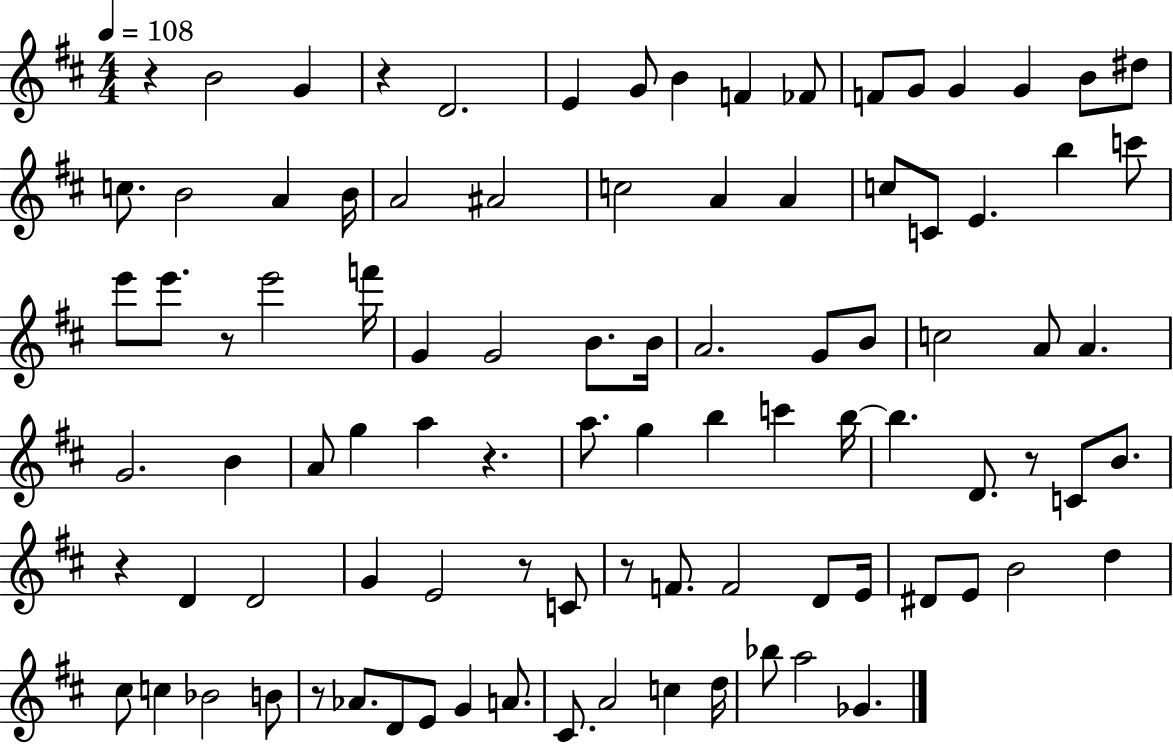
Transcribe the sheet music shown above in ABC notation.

X:1
T:
M:4/4
L:1/8
Q:1/4=108
K:D
z2 B4 G2 | z2 D6 | E2 G B2 =F2 _F | =F G G2 G2 B ^d |
=c3/2 B4 A2 B/2 | A4 ^A4 | =c4 A2 A2 | =c =C E3 b2 =c' |
e' e'3/2 z e'4 =f'/2 | G2 G4 B3/2 B/2 | A6 G B | =c4 A A3 |
G6 B2 | A g2 a2 z3 | a3/2 g2 b2 =c'2 b/2- | b3 D3/2 z =C B3/2 |
z2 D2 D4 | G2 E4 z =C | z =F3/2 =F4 D E/2 | ^D E B4 =d2 |
c =c2 _B4 =B | z _A3/2 D E G2 =A3/2 | C3/2 A4 =c2 d/2 | _b a4 _G3 |]